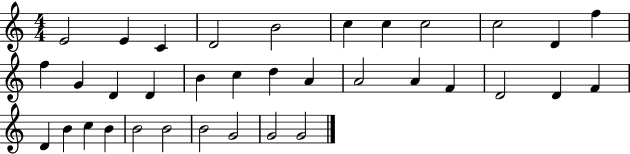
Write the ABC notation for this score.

X:1
T:
M:4/4
L:1/8
K:C
E4 E2 C2 | D4 B4 | c2 c2 c4 | c4 D2 f2 |
f2 G2 D2 D2 | B2 c2 d2 A2 | A4 A2 F2 | D4 D2 F2 |
D2 B2 c2 B2 | B4 B4 | B4 G4 | G4 G4 |]